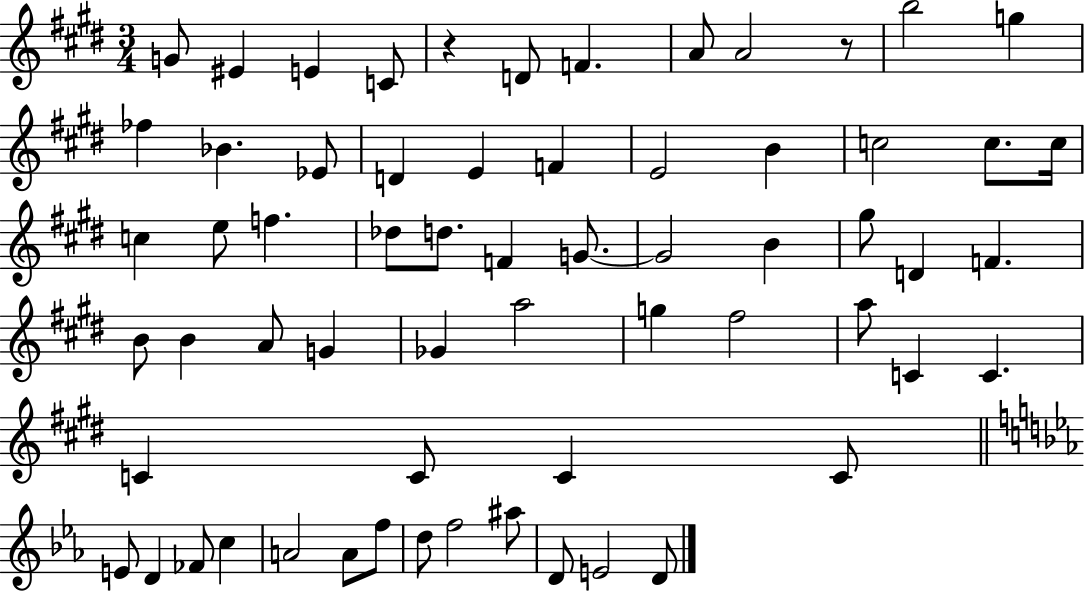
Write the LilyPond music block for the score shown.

{
  \clef treble
  \numericTimeSignature
  \time 3/4
  \key e \major
  g'8 eis'4 e'4 c'8 | r4 d'8 f'4. | a'8 a'2 r8 | b''2 g''4 | \break fes''4 bes'4. ees'8 | d'4 e'4 f'4 | e'2 b'4 | c''2 c''8. c''16 | \break c''4 e''8 f''4. | des''8 d''8. f'4 g'8.~ | g'2 b'4 | gis''8 d'4 f'4. | \break b'8 b'4 a'8 g'4 | ges'4 a''2 | g''4 fis''2 | a''8 c'4 c'4. | \break c'4 c'8 c'4 c'8 | \bar "||" \break \key ees \major e'8 d'4 fes'8 c''4 | a'2 a'8 f''8 | d''8 f''2 ais''8 | d'8 e'2 d'8 | \break \bar "|."
}